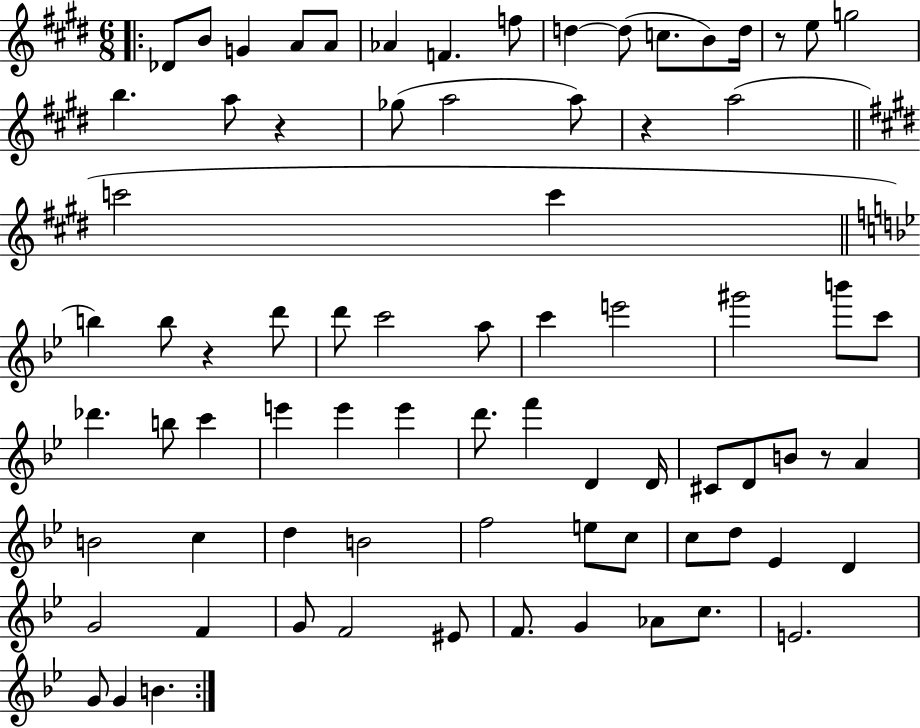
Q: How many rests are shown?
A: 5